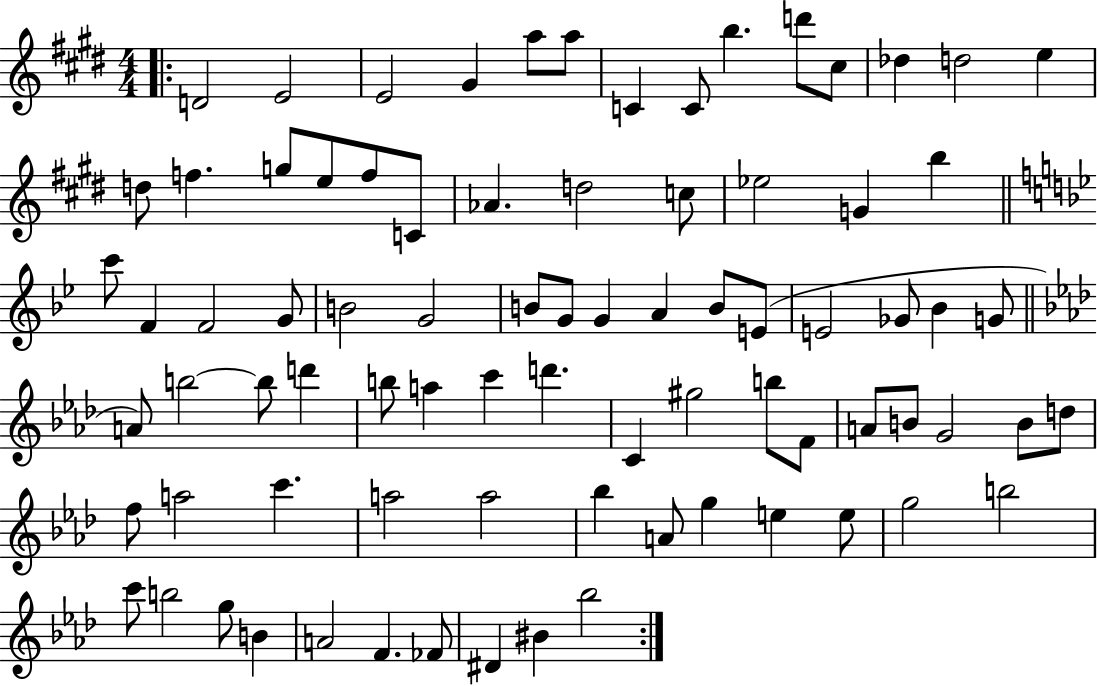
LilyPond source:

{
  \clef treble
  \numericTimeSignature
  \time 4/4
  \key e \major
  \repeat volta 2 { \bar ".|:" d'2 e'2 | e'2 gis'4 a''8 a''8 | c'4 c'8 b''4. d'''8 cis''8 | des''4 d''2 e''4 | \break d''8 f''4. g''8 e''8 f''8 c'8 | aes'4. d''2 c''8 | ees''2 g'4 b''4 | \bar "||" \break \key g \minor c'''8 f'4 f'2 g'8 | b'2 g'2 | b'8 g'8 g'4 a'4 b'8 e'8( | e'2 ges'8 bes'4 g'8 | \break \bar "||" \break \key aes \major a'8) b''2~ b''8 d'''4 | b''8 a''4 c'''4 d'''4. | c'4 gis''2 b''8 f'8 | a'8 b'8 g'2 b'8 d''8 | \break f''8 a''2 c'''4. | a''2 a''2 | bes''4 a'8 g''4 e''4 e''8 | g''2 b''2 | \break c'''8 b''2 g''8 b'4 | a'2 f'4. fes'8 | dis'4 bis'4 bes''2 | }
}